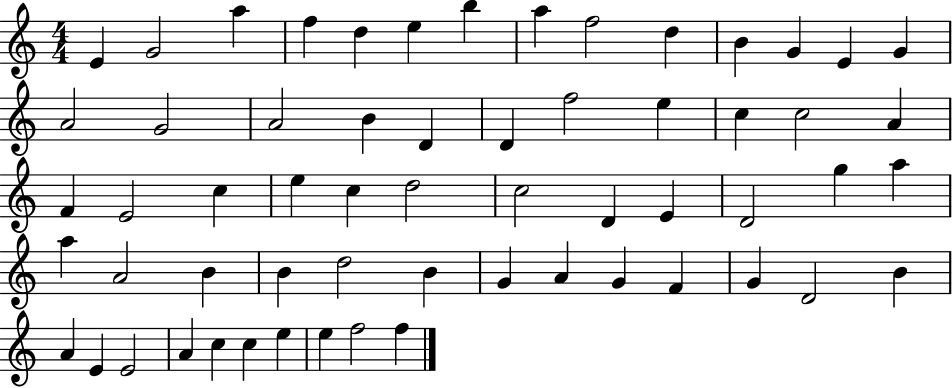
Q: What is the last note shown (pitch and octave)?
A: F5